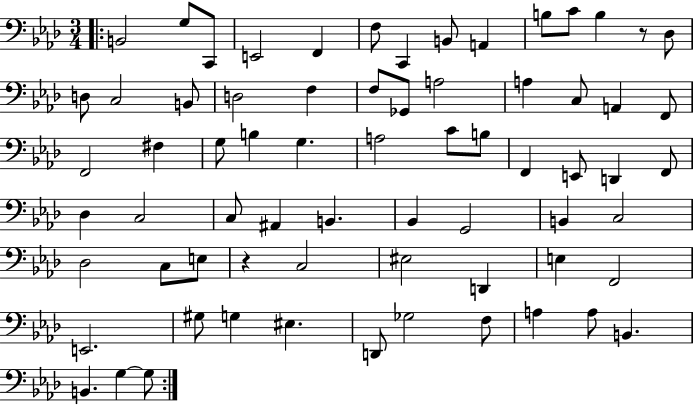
X:1
T:
M:3/4
L:1/8
K:Ab clef=bass
|: =B,,4 G, C,, | =E,,4 F,,2 | F, C,,2 =B,, =A,,2 | =B, C =B,2 z D, |
=D, C,4 =B,, | =D,4 F,2 | F, _G,, =A,4 | =A,2 C, =A,,2 F,, |
F,,4 ^F,2 | G, =B,2 G,3 | =A,4 C =B, | F,,2 =E,, =D,,2 F,, |
D,2 C,4 | C, ^A,,2 =B,,3 | B,,2 G,,4 | =B,,2 C,4 |
D,4 C, =E, | z2 C,4 | ^E,4 =D,,2 | =E,2 F,,4 |
=E,,6 | ^G, =G,2 ^E,3 | =D,, _G,4 F, | =A,2 =A, =B,,3 |
=B,,3 G,2- G, :|